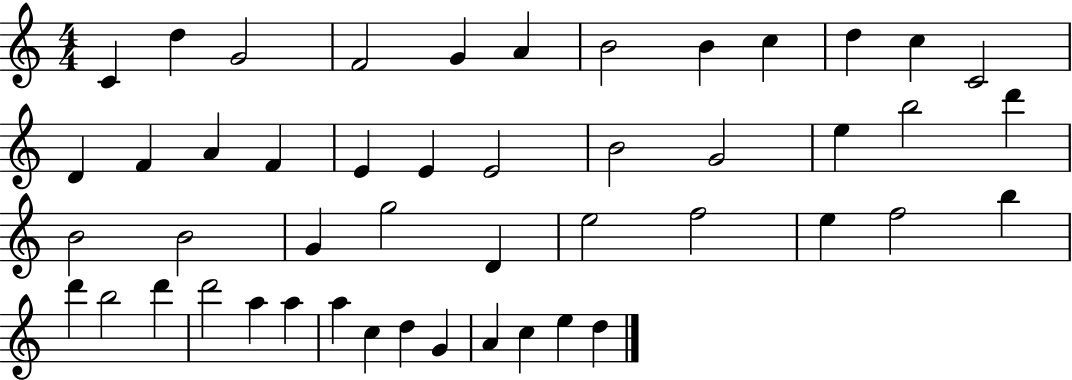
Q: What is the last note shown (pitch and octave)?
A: D5